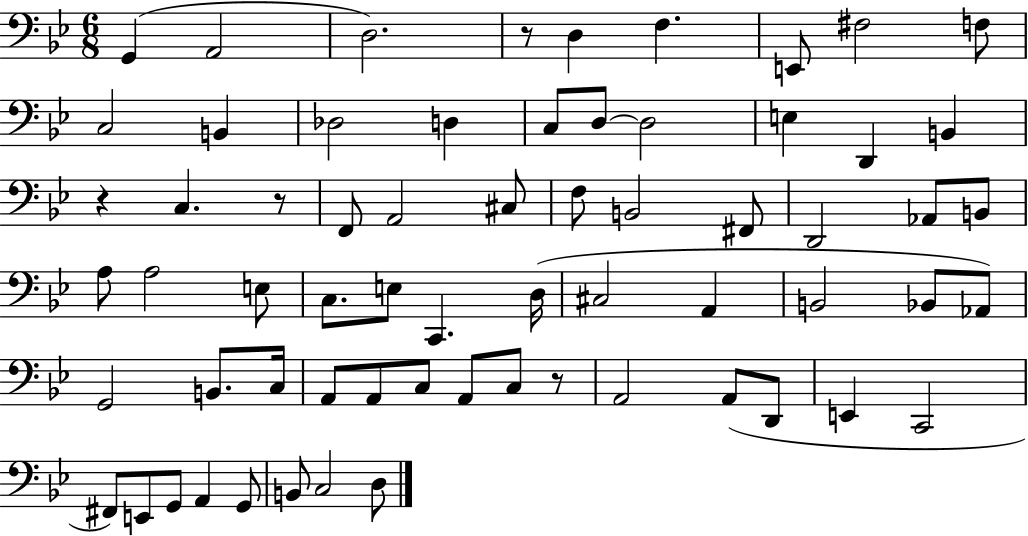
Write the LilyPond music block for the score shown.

{
  \clef bass
  \numericTimeSignature
  \time 6/8
  \key bes \major
  g,4( a,2 | d2.) | r8 d4 f4. | e,8 fis2 f8 | \break c2 b,4 | des2 d4 | c8 d8~ d2 | e4 d,4 b,4 | \break r4 c4. r8 | f,8 a,2 cis8 | f8 b,2 fis,8 | d,2 aes,8 b,8 | \break a8 a2 e8 | c8. e8 c,4. d16( | cis2 a,4 | b,2 bes,8 aes,8) | \break g,2 b,8. c16 | a,8 a,8 c8 a,8 c8 r8 | a,2 a,8( d,8 | e,4 c,2 | \break fis,8) e,8 g,8 a,4 g,8 | b,8 c2 d8 | \bar "|."
}